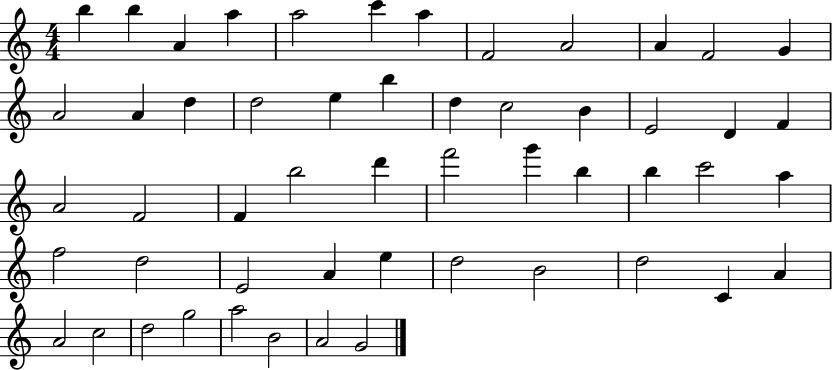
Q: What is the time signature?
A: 4/4